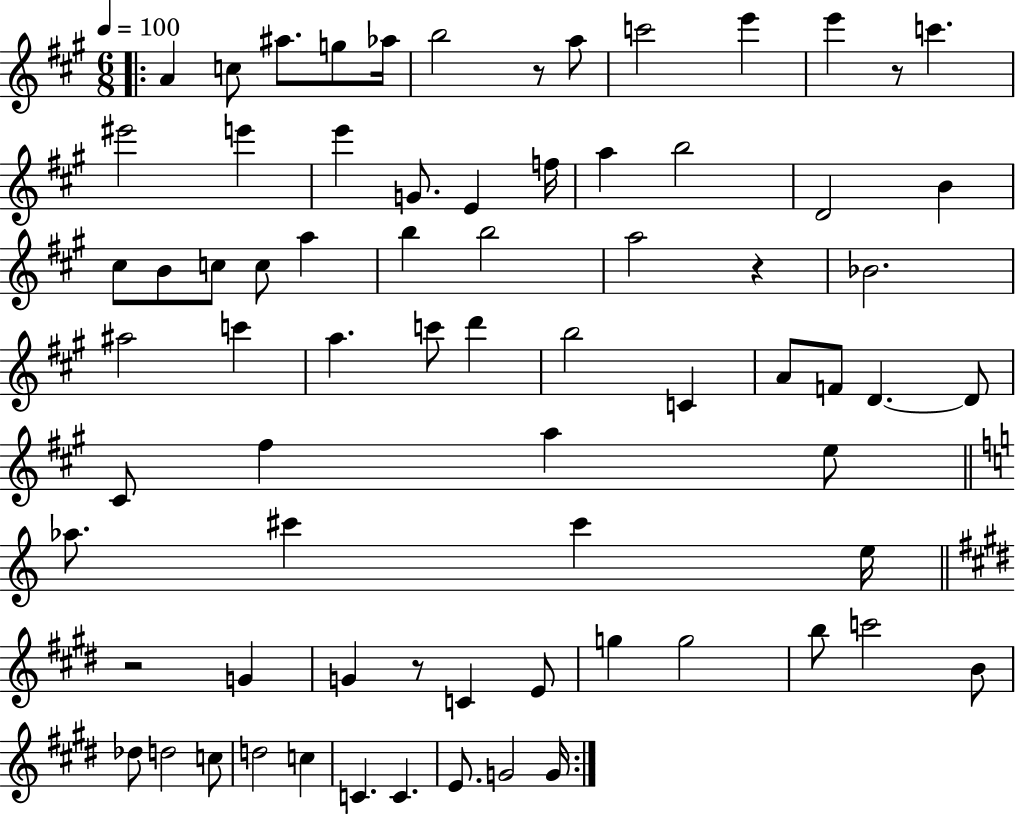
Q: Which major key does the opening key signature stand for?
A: A major